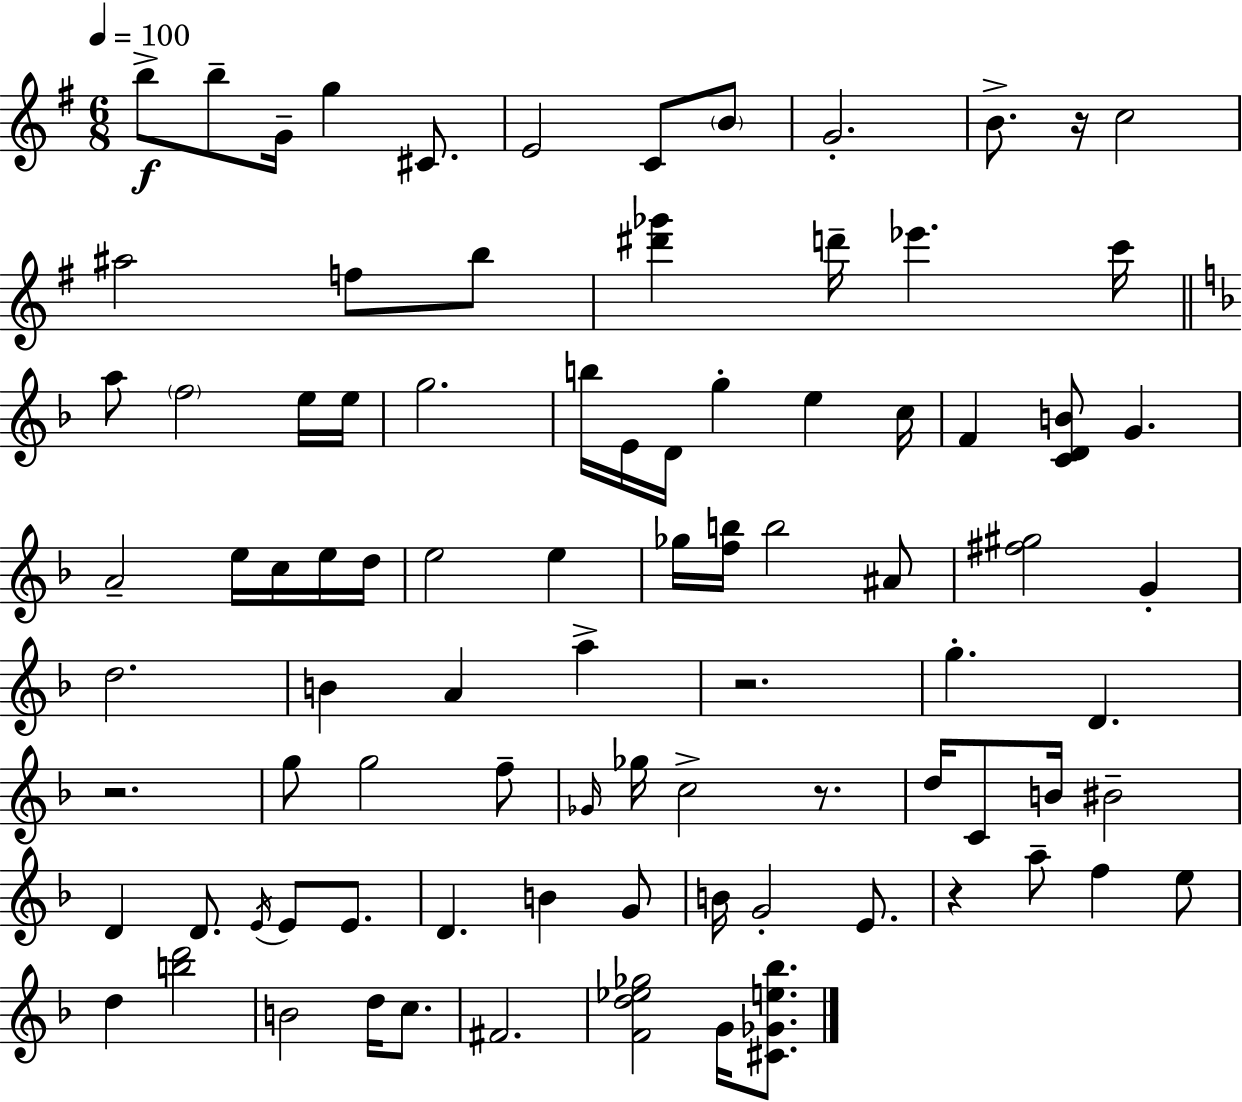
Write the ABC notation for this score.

X:1
T:
M:6/8
L:1/8
Q:1/4=100
K:G
!f!!accent!b !tenuto!b !tenuto!G/2 g2 ^C3/2 | E4 C B | .G6 | !accent!B3/2 z/2 c4 |
^a4 =f b | [^d'_g']2 !tenuto!=d'/2 _e'3 c'/2 ||
K:Dm
a f4 e/2 e/2 | g6 | =b/2 E/2 D/2 .g2 e2 c/2 | F2 [CD=B] G3 |
!tenuto!A4 e/2 c/2 e/2 d/2 | e4 e2 | _g/2 [f=b]/2 =b4 ^A | [^f^g]4 .=G2 |
d6 | =B2 A2 !accent!a2 | z6 | .g3 D3 |
z6 | g g4 !tenuto!f | {_G/2} _g/2 !accent!c4 z3/2 | d/2 C =B/2 !tenuto!^B4 |
D2 D3/2 {/E/2} E E3/2 | D3 =B2 G | =B/2 .G4 E3/2 | z2 !tenuto!a f2 e |
d2 [=bd']4 | =B4 d/2 c3/2 | ^F6 | [Fd_e_g]4 =G/2 [^C_G=eb]3/2 |]